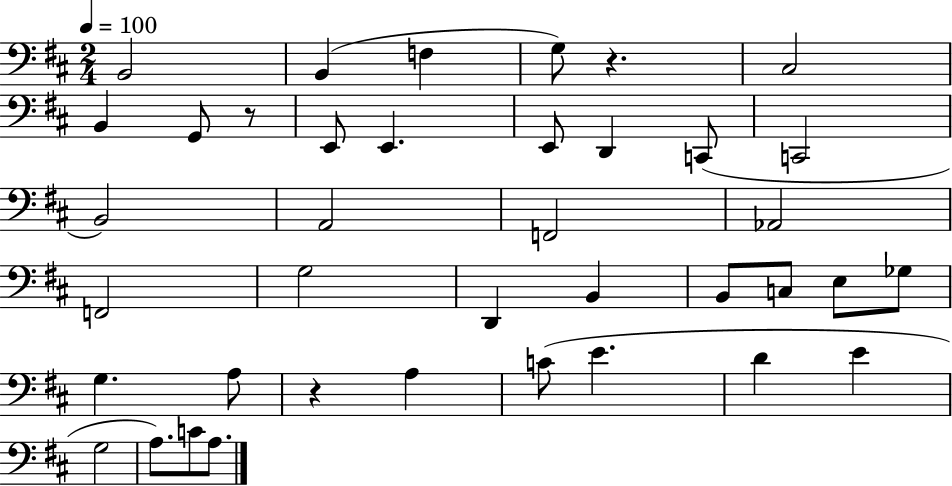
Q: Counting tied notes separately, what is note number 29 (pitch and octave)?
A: C4